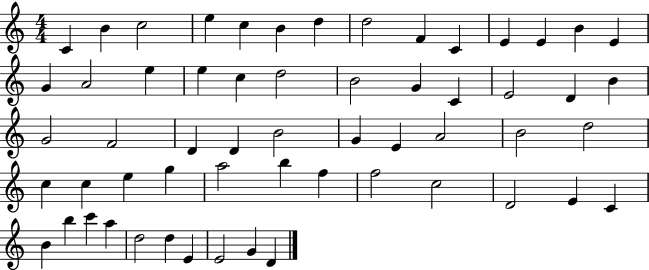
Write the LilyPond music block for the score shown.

{
  \clef treble
  \numericTimeSignature
  \time 4/4
  \key c \major
  c'4 b'4 c''2 | e''4 c''4 b'4 d''4 | d''2 f'4 c'4 | e'4 e'4 b'4 e'4 | \break g'4 a'2 e''4 | e''4 c''4 d''2 | b'2 g'4 c'4 | e'2 d'4 b'4 | \break g'2 f'2 | d'4 d'4 b'2 | g'4 e'4 a'2 | b'2 d''2 | \break c''4 c''4 e''4 g''4 | a''2 b''4 f''4 | f''2 c''2 | d'2 e'4 c'4 | \break b'4 b''4 c'''4 a''4 | d''2 d''4 e'4 | e'2 g'4 d'4 | \bar "|."
}